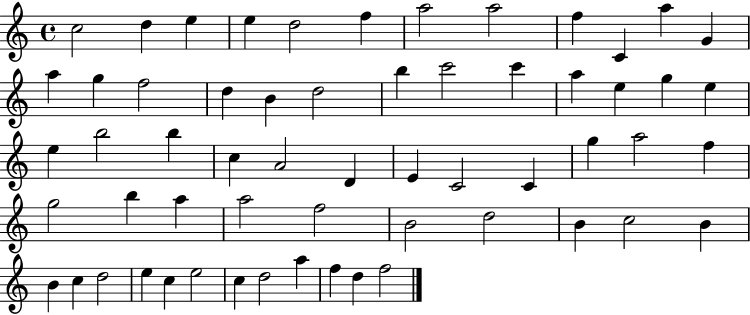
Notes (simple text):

C5/h D5/q E5/q E5/q D5/h F5/q A5/h A5/h F5/q C4/q A5/q G4/q A5/q G5/q F5/h D5/q B4/q D5/h B5/q C6/h C6/q A5/q E5/q G5/q E5/q E5/q B5/h B5/q C5/q A4/h D4/q E4/q C4/h C4/q G5/q A5/h F5/q G5/h B5/q A5/q A5/h F5/h B4/h D5/h B4/q C5/h B4/q B4/q C5/q D5/h E5/q C5/q E5/h C5/q D5/h A5/q F5/q D5/q F5/h